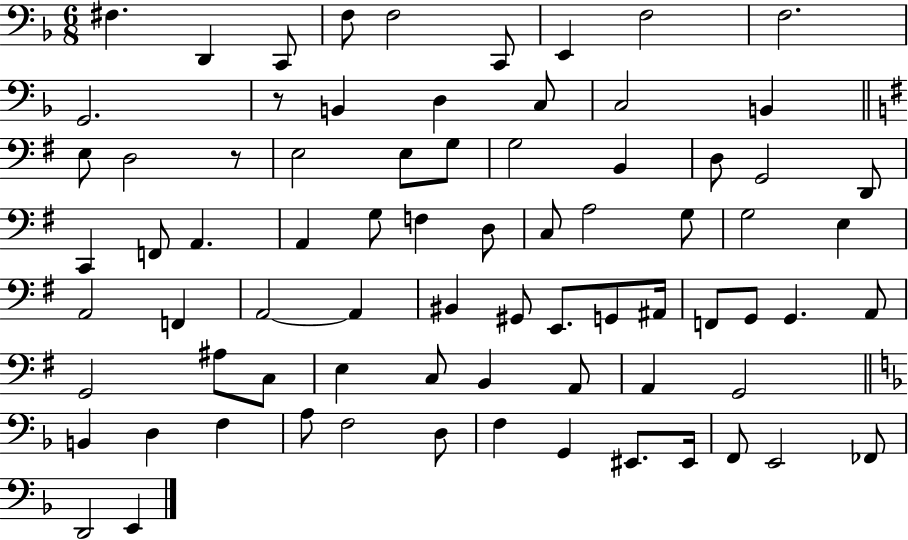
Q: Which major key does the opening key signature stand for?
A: F major